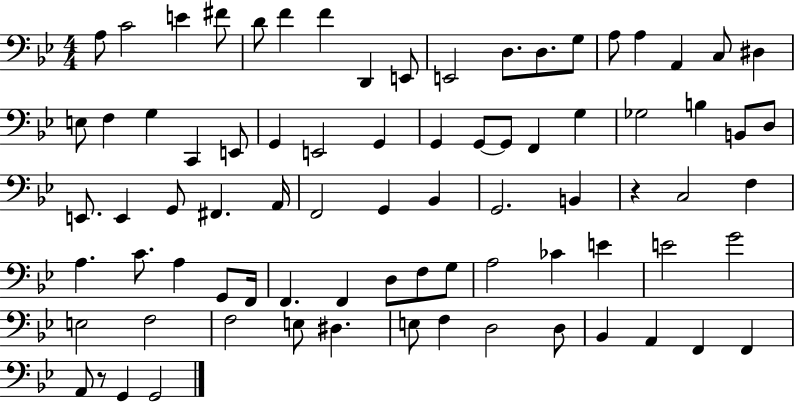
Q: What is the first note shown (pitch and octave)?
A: A3